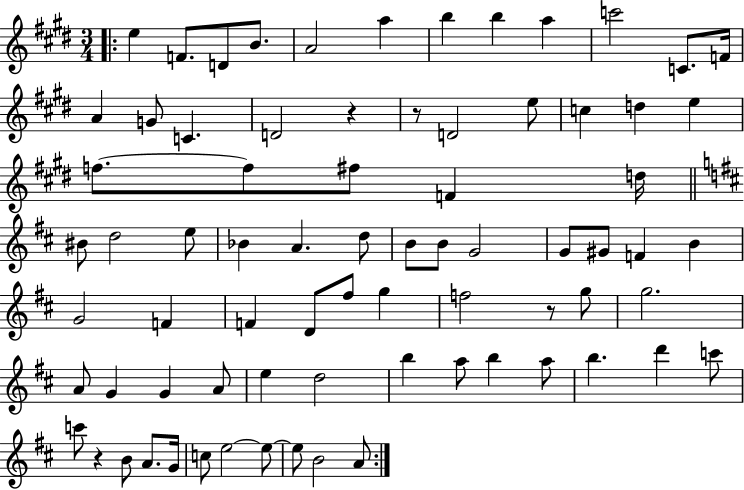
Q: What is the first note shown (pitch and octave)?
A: E5